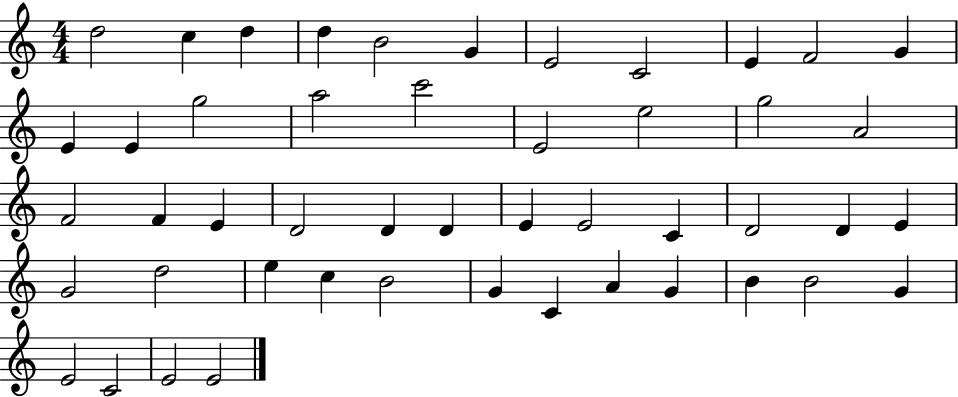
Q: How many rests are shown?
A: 0